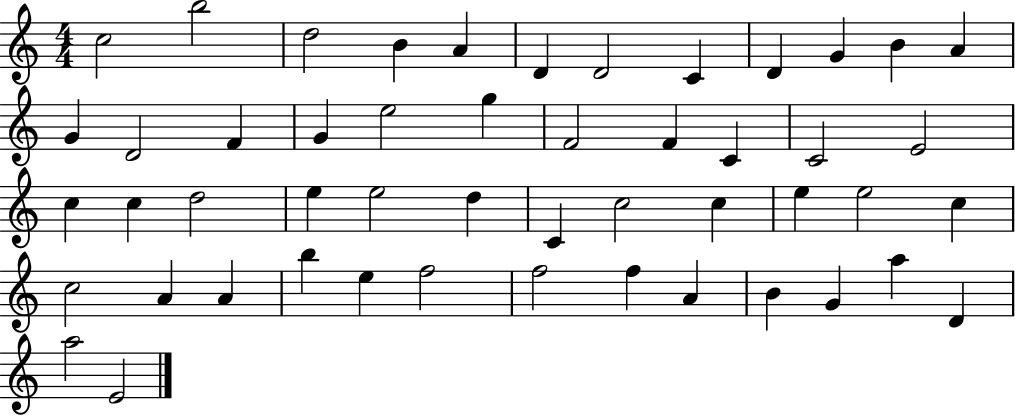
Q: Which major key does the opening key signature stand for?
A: C major